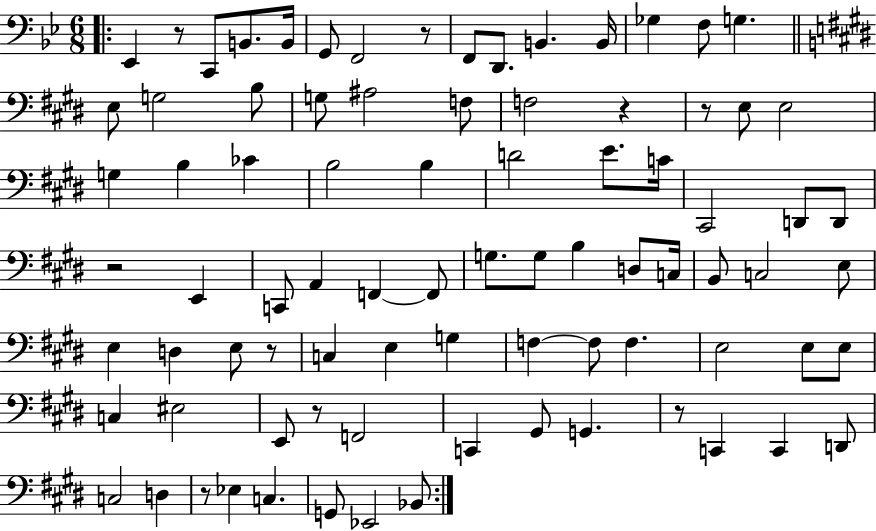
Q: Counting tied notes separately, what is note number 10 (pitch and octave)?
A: B2